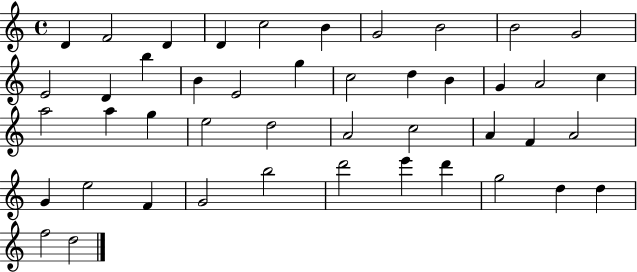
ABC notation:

X:1
T:
M:C
L:1/8
K:C
D2 F4 D2 | D2 c4 B2 | G4 B4 | B4 G4 |
E4 D2 b2 | B2 E4 g2 | c4 d2 B2 | G2 A4 c2 |
a4 a2 g2 | e4 d4 | A4 c4 | A2 F2 A4 |
G2 e4 F2 | G4 b4 | d'4 e'2 d'2 | g4 d2 d2 |
f4 d4 |]